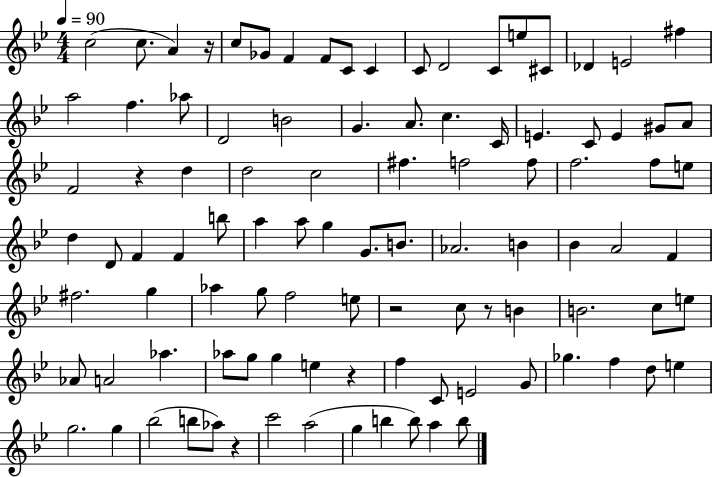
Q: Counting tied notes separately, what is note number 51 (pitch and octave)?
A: B4